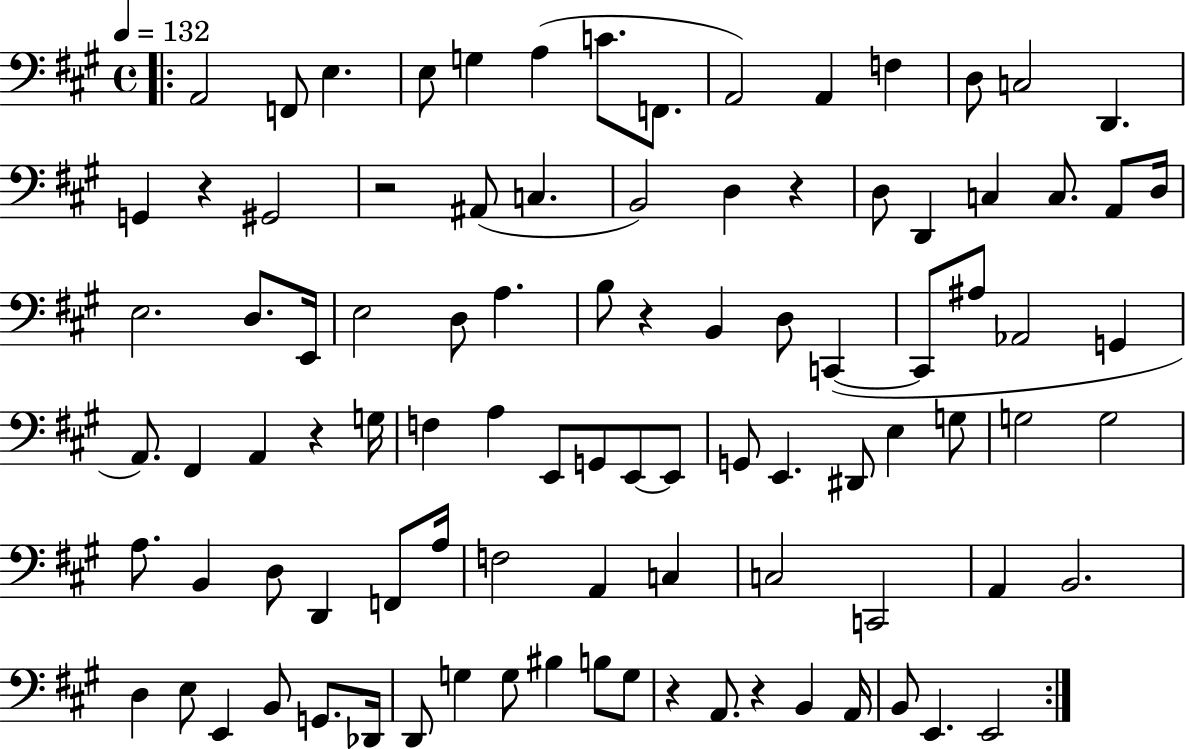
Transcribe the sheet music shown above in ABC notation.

X:1
T:
M:C
L:1/8
Q:1/4=132
K:A clef=bass
|: A,,4 =F,, E,3 | E, =G,2 (A,2 =C3/2 =F,,3/2 | A,,4) A,,2 =F,2 | D, =C,4 D,,3 |
=G,,2 z2 ^G,,4 | z4 (^A,, =C,3 | B,,4) D,2 z2 | D, D,,2 =C,2 =C,3/2 A,, D,/2 |
E,6 D,3/2 E,,/2 | E,4 D, A,3 | B, z2 B,,2 D, (=C,,2- | =C,, ^A, _A,,4 =G,,2 |
A,,3/2) F,,2 A,,2 z2 =G,/2 | =F,2 A,2 E,, =G,, E,,- E,, | =G,, E,,3 ^D,, E,2 =G, | =G,4 =G,4 |
A,3/2 B,,2 D, D,,2 =F,, A,/2 | =F,4 A,,2 =C,2 | =C,4 =C,,4 | A,,2 B,,6 |
D,2 E, E,,2 B,, =G,,3/2 _D,,/2 | D,, =G,2 =G, ^B,2 =B, =G, | z2 A,,3/2 z2 B,,2 A,,/2 | B,, E,,3 E,,4 :|